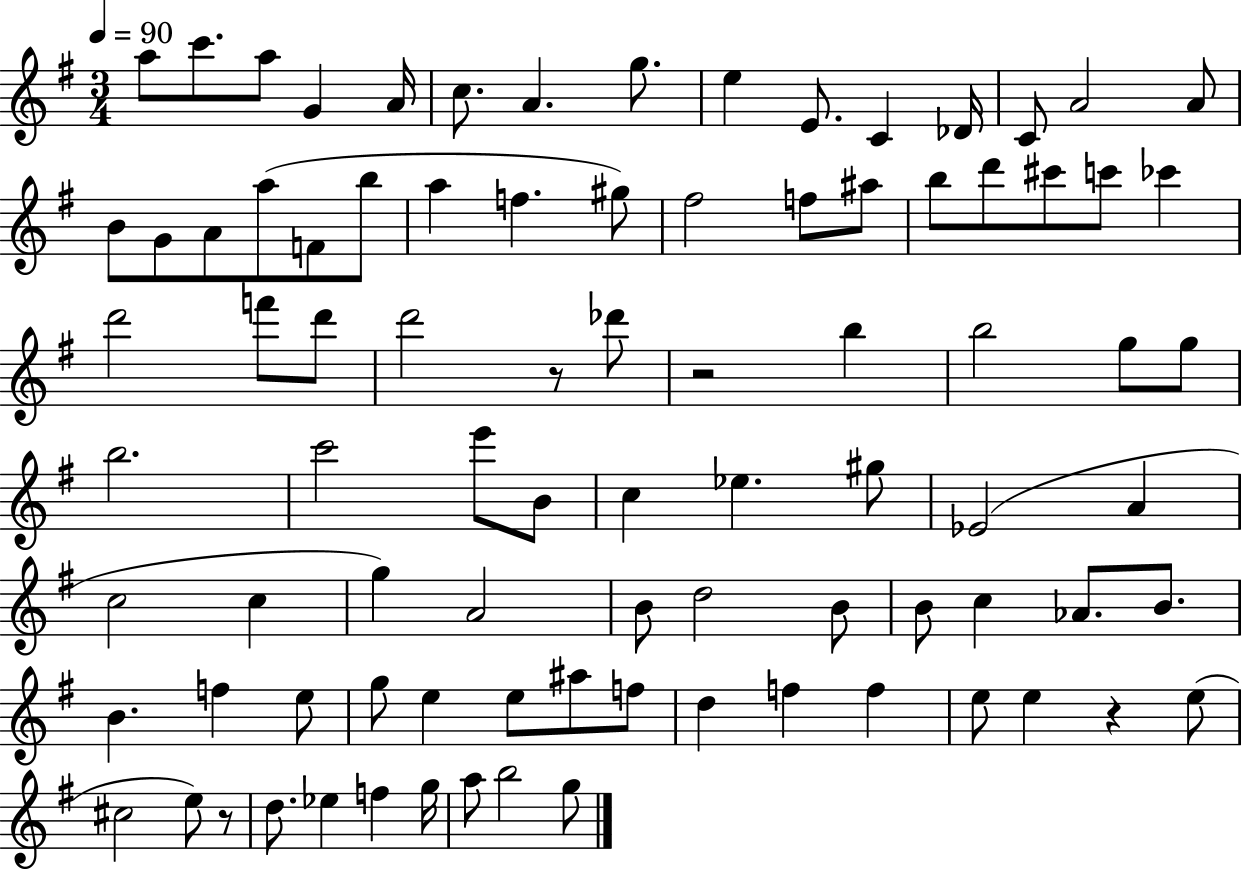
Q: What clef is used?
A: treble